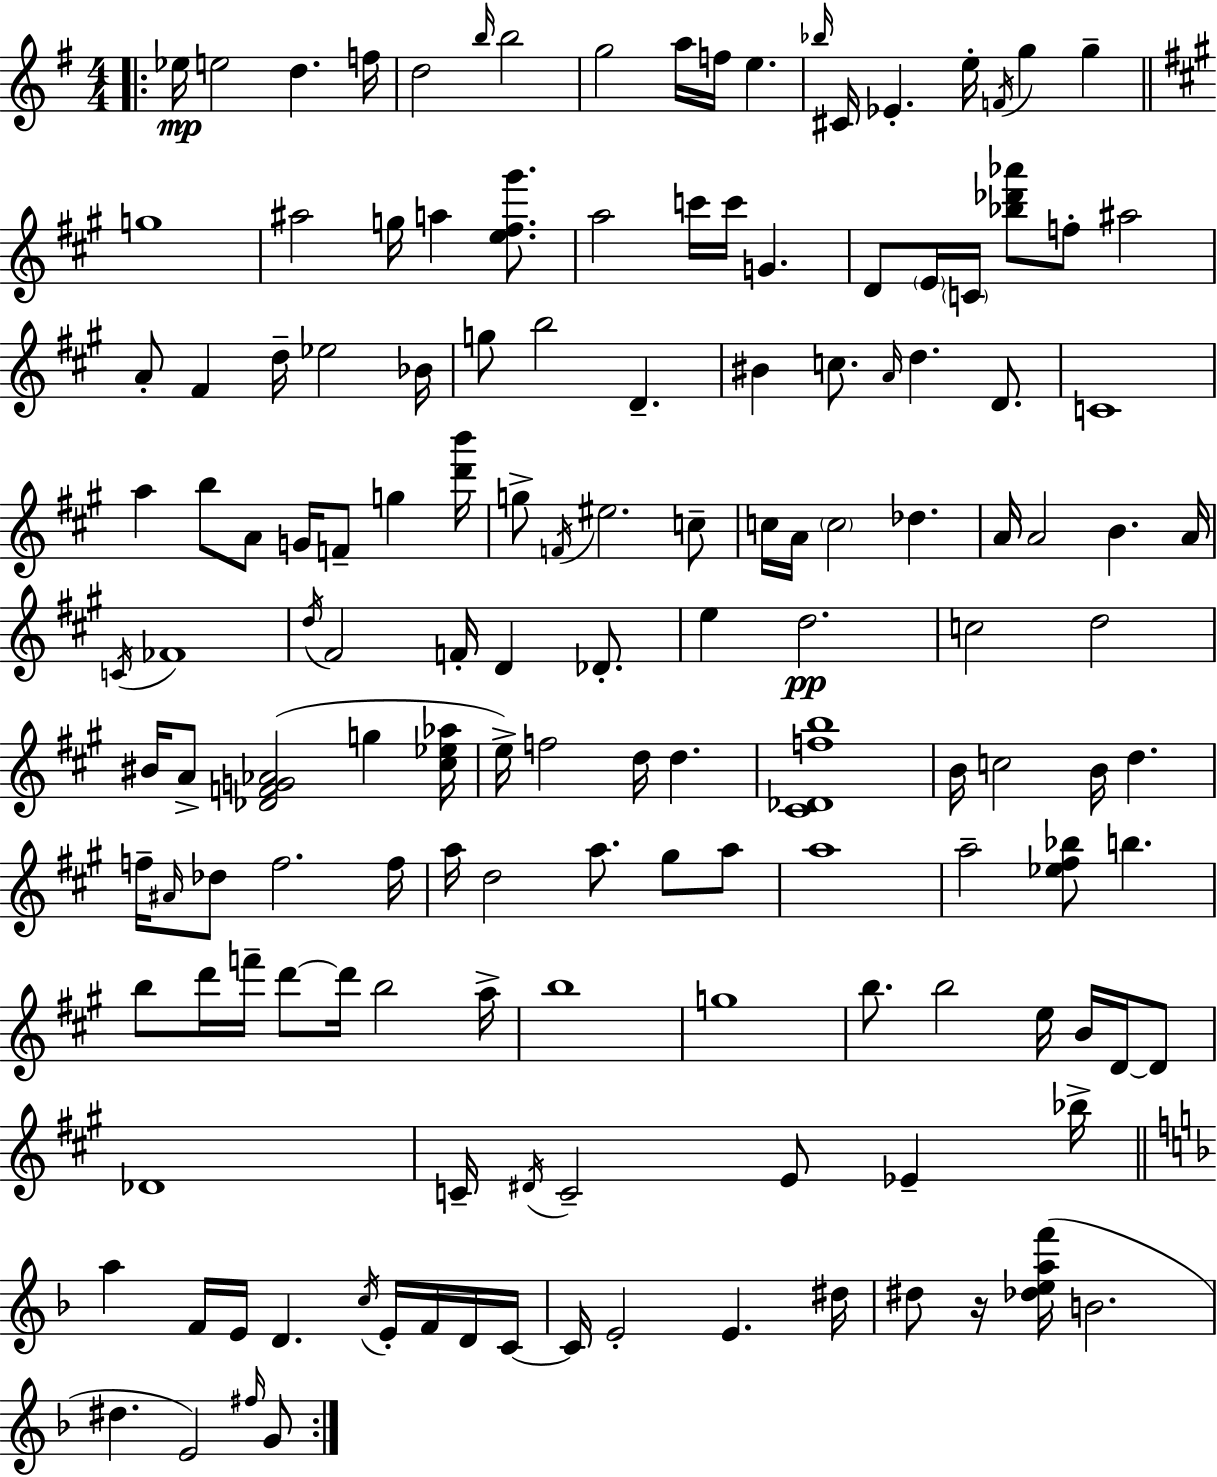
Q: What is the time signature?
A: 4/4